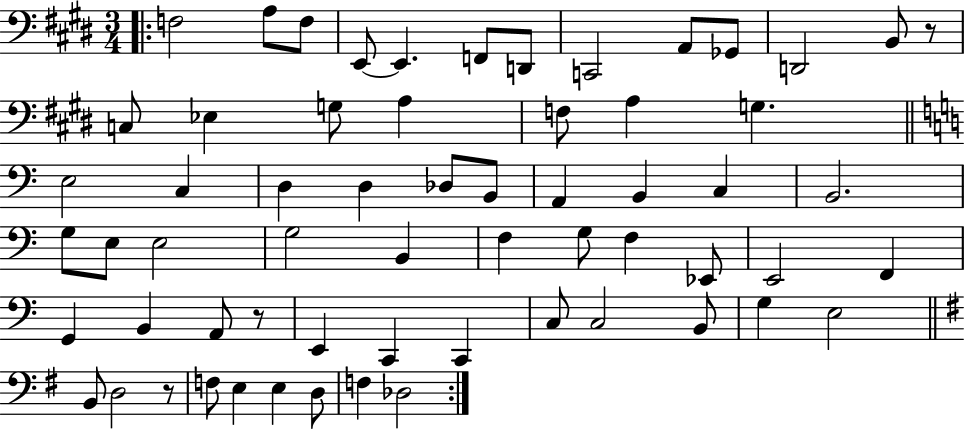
{
  \clef bass
  \numericTimeSignature
  \time 3/4
  \key e \major
  \repeat volta 2 { \bar ".|:" f2 a8 f8 | e,8~ e,4. f,8 d,8 | c,2 a,8 ges,8 | d,2 b,8 r8 | \break c8 ees4 g8 a4 | f8 a4 g4. | \bar "||" \break \key a \minor e2 c4 | d4 d4 des8 b,8 | a,4 b,4 c4 | b,2. | \break g8 e8 e2 | g2 b,4 | f4 g8 f4 ees,8 | e,2 f,4 | \break g,4 b,4 a,8 r8 | e,4 c,4 c,4 | c8 c2 b,8 | g4 e2 | \break \bar "||" \break \key e \minor b,8 d2 r8 | f8 e4 e4 d8 | f4 des2 | }
}